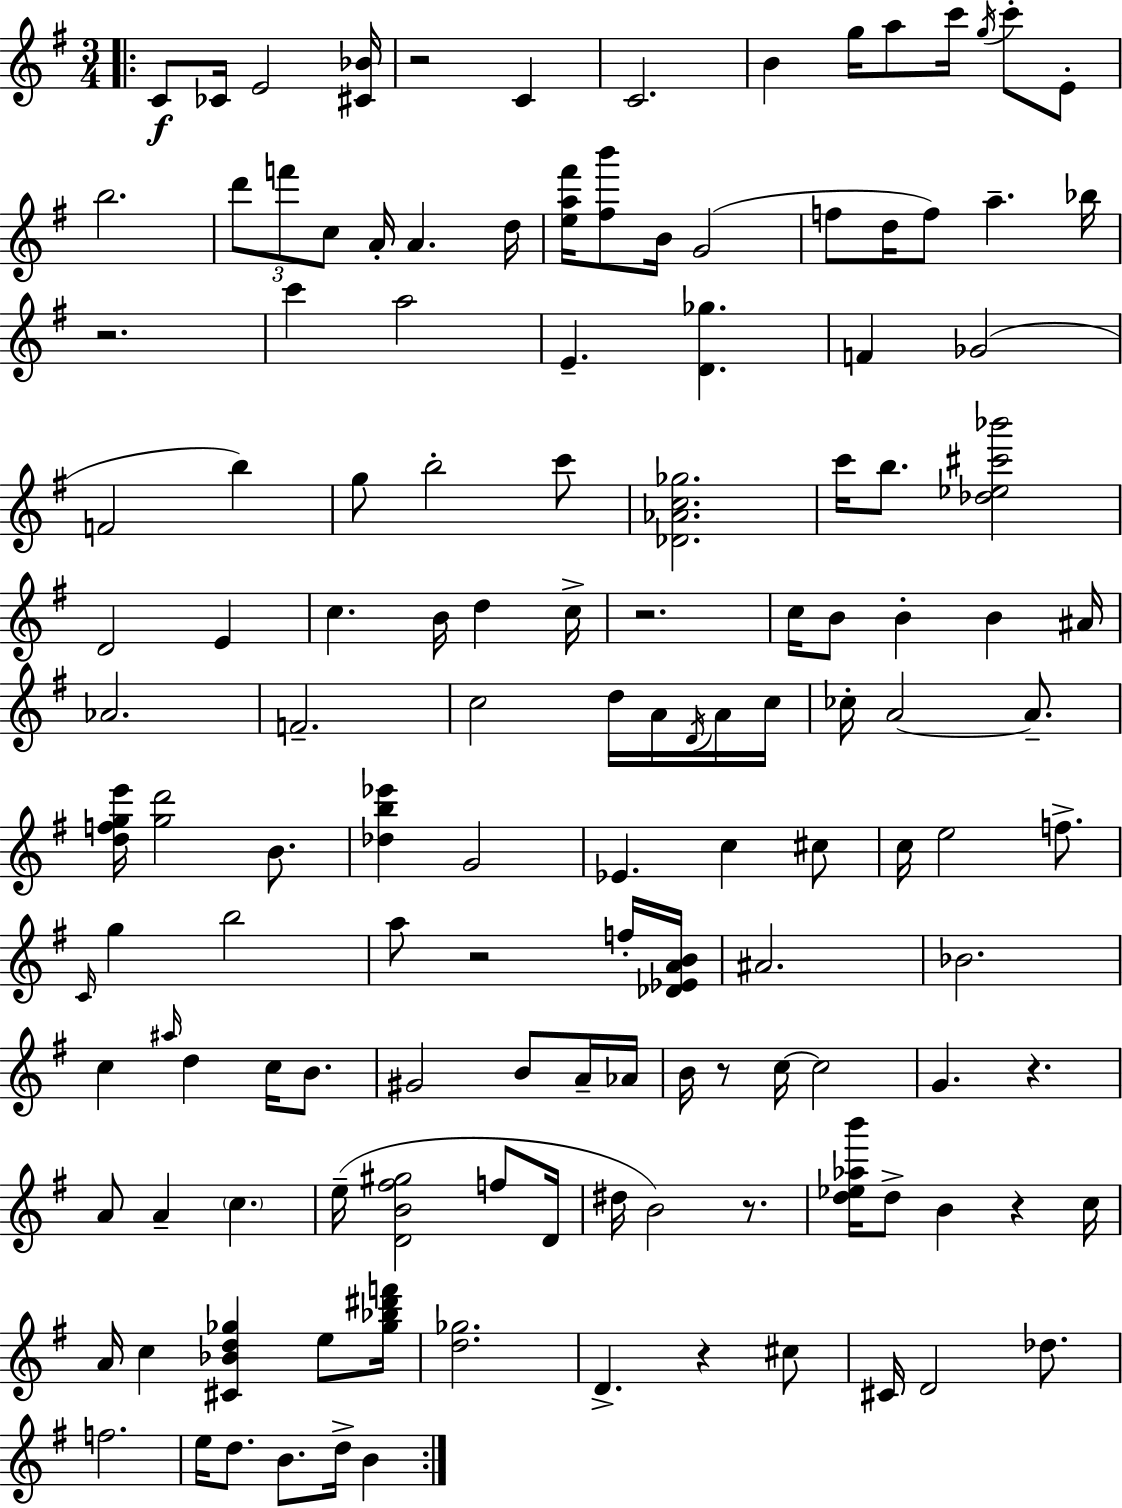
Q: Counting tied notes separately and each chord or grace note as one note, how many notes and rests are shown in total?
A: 137